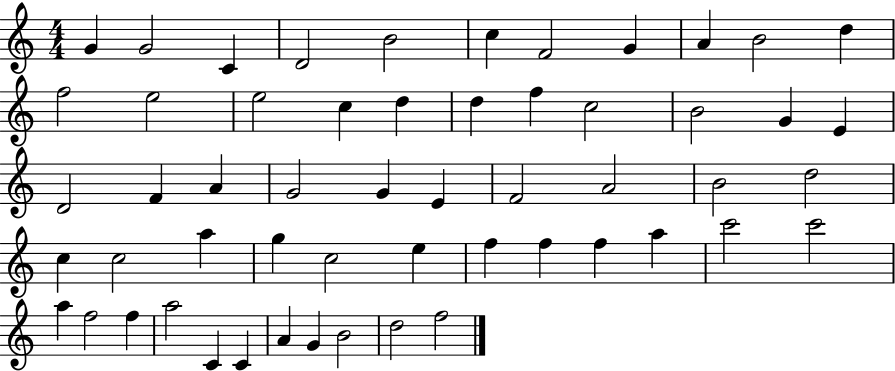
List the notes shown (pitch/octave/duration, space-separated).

G4/q G4/h C4/q D4/h B4/h C5/q F4/h G4/q A4/q B4/h D5/q F5/h E5/h E5/h C5/q D5/q D5/q F5/q C5/h B4/h G4/q E4/q D4/h F4/q A4/q G4/h G4/q E4/q F4/h A4/h B4/h D5/h C5/q C5/h A5/q G5/q C5/h E5/q F5/q F5/q F5/q A5/q C6/h C6/h A5/q F5/h F5/q A5/h C4/q C4/q A4/q G4/q B4/h D5/h F5/h